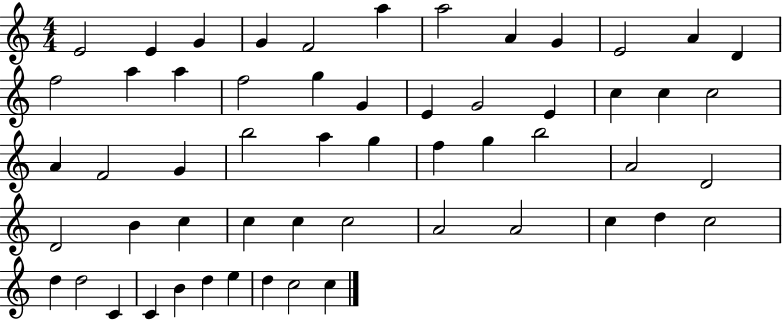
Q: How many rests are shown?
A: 0